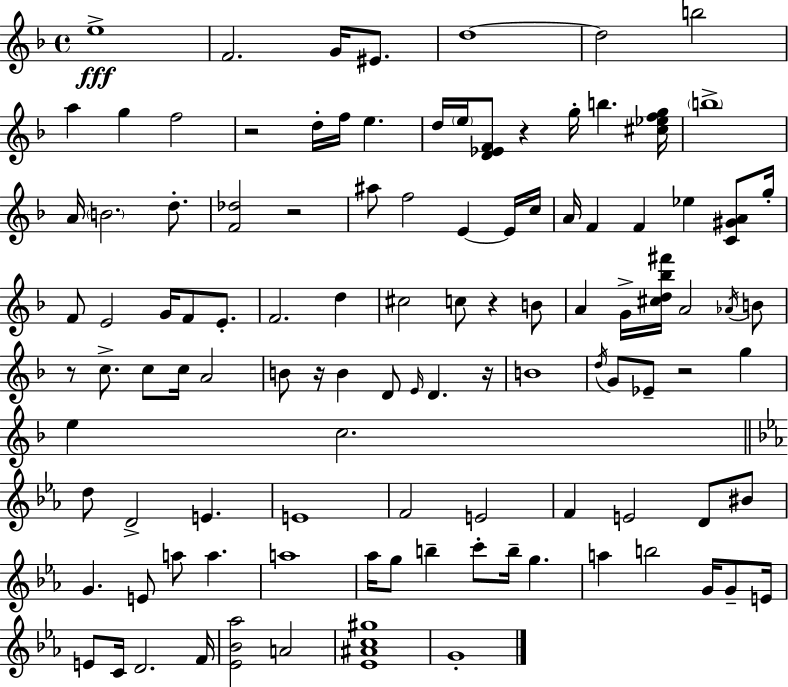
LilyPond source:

{
  \clef treble
  \time 4/4
  \defaultTimeSignature
  \key d \minor
  e''1->\fff | f'2. g'16 eis'8. | d''1~ | d''2 b''2 | \break a''4 g''4 f''2 | r2 d''16-. f''16 e''4. | d''16 \parenthesize e''16 <d' ees' f'>8 r4 g''16-. b''4. <cis'' ees'' f'' g''>16 | \parenthesize b''1-> | \break a'16 \parenthesize b'2. d''8.-. | <f' des''>2 r2 | ais''8 f''2 e'4~ e'16 c''16 | a'16 f'4 f'4 ees''4 <c' gis' a'>8 g''16-. | \break f'8 e'2 g'16 f'8 e'8.-. | f'2. d''4 | cis''2 c''8 r4 b'8 | a'4 g'16-> <cis'' d'' bes'' fis'''>16 a'2 \acciaccatura { aes'16 } b'8 | \break r8 c''8.-> c''8 c''16 a'2 | b'8 r16 b'4 d'8 \grace { e'16 } d'4. r16 | b'1 | \acciaccatura { d''16 } g'8 ees'8-- r2 g''4 | \break e''4 c''2. | \bar "||" \break \key c \minor d''8 d'2-> e'4. | e'1 | f'2 e'2 | f'4 e'2 d'8 bis'8 | \break g'4. e'8 a''8 a''4. | a''1 | aes''16 g''8 b''4-- c'''8-. b''16-- g''4. | a''4 b''2 g'16 g'8-- e'16 | \break e'8 c'16 d'2. f'16 | <ees' bes' aes''>2 a'2 | <ees' ais' c'' gis''>1 | g'1-. | \break \bar "|."
}